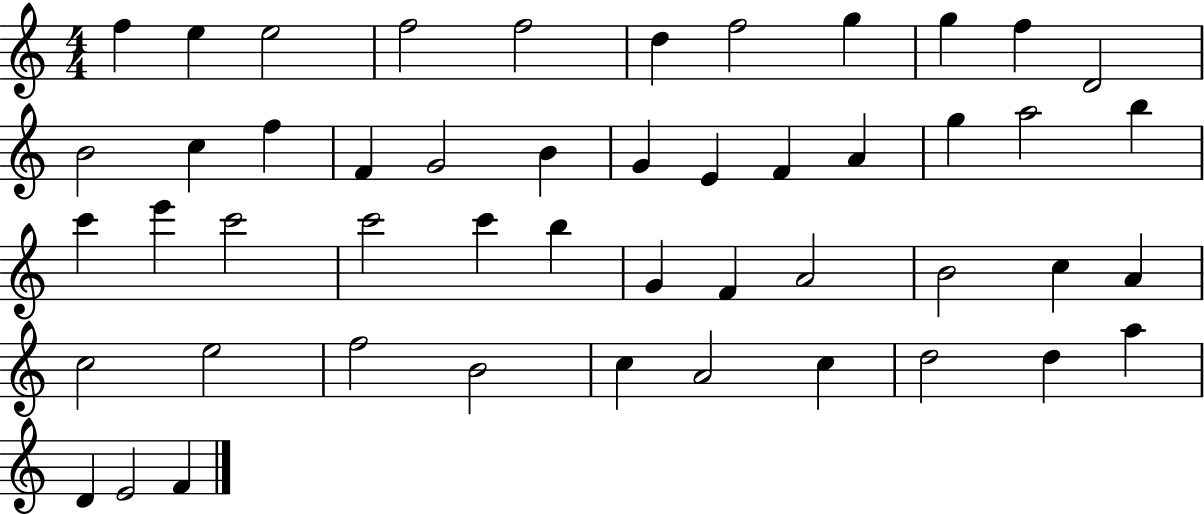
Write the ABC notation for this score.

X:1
T:
M:4/4
L:1/8
K:C
f2 e2 e4 | f4 f4 | d2 f4 g2 | g2 f2 D4 |
B4 c2 f2 | F2 G4 B2 | G2 E2 F2 A2 | g2 a4 b2 |
c'2 e'2 c'4 | c'4 c'2 b2 | G2 F2 A4 | B4 c2 A2 |
c4 e4 | f4 B4 | c2 A4 c2 | d4 d2 a2 |
D2 E4 F2 |]